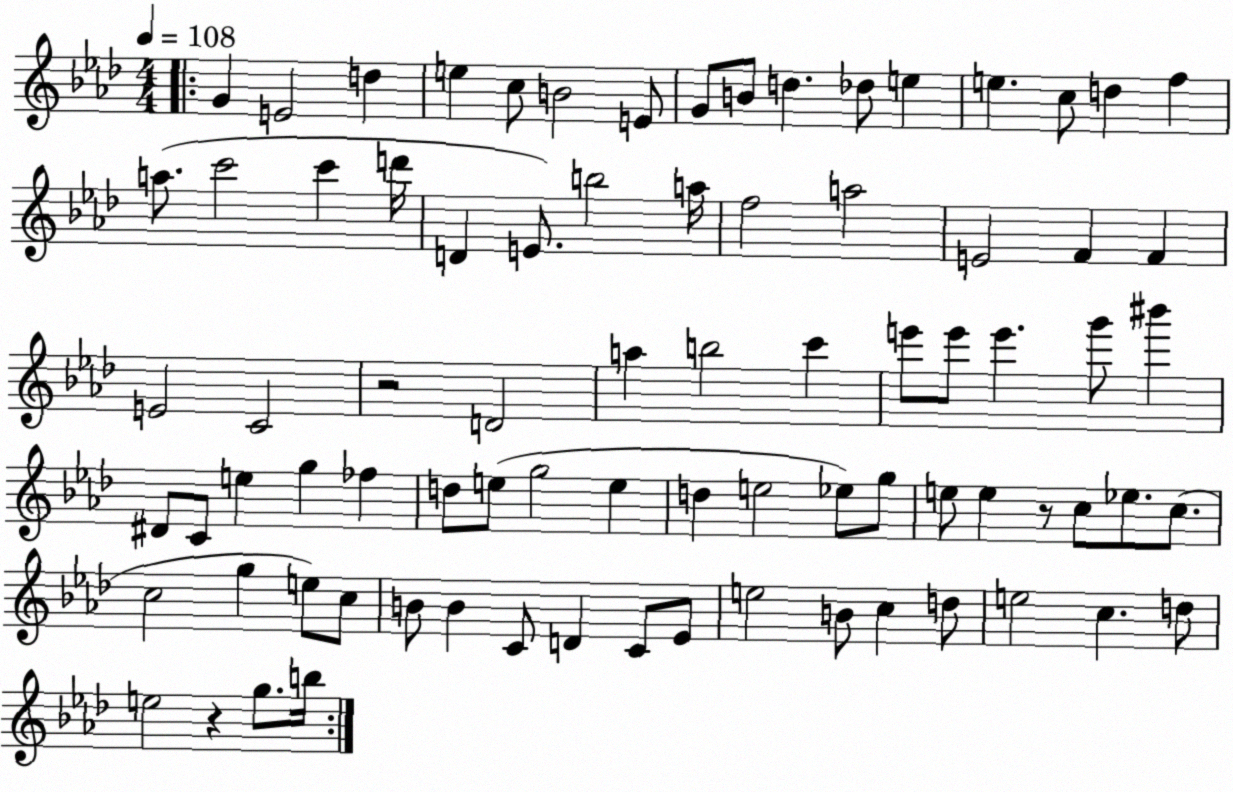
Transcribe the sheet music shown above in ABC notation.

X:1
T:
M:4/4
L:1/8
Q:1/4=108
K:Ab
|: G2 =E4 =d2 | =e2 c =B4 =E | G =B =d3 _d =e2 | =e3 c =d2 f2 |
(=a3/2 c'4 c'2 =d'/2 | =D2 =E3/2) =b4 =a/2 | f4 =a4 | =E4 F2 F2 |
=E4 C4 | z4 =D4 | =a2 =b4 c'2 | =e' =e' =e'3 g' ^b'2 |
^D C =e2 g2 _f2 | =d (=e g4 =e2 | =d2 =e4 _e) g | =e =e2 z c _e3/2 (c3/2 |
c4 g2 =e) c | =B =B2 C =D2 C E | =e4 =B c2 =d | =e4 c3 =d |
=e4 z2 g3/2 =b/2 :|